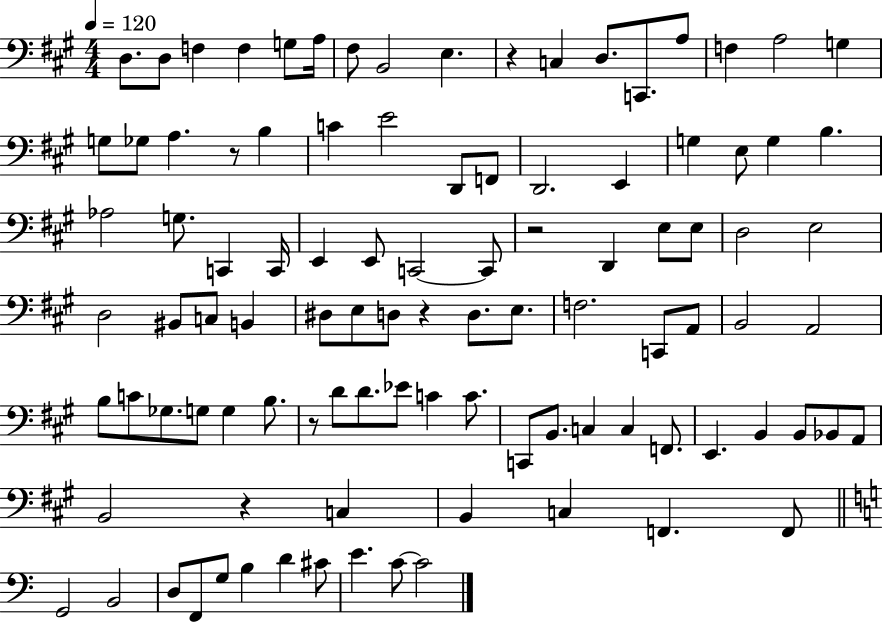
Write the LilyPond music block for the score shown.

{
  \clef bass
  \numericTimeSignature
  \time 4/4
  \key a \major
  \tempo 4 = 120
  d8. d8 f4 f4 g8 a16 | fis8 b,2 e4. | r4 c4 d8. c,8. a8 | f4 a2 g4 | \break g8 ges8 a4. r8 b4 | c'4 e'2 d,8 f,8 | d,2. e,4 | g4 e8 g4 b4. | \break aes2 g8. c,4 c,16 | e,4 e,8 c,2~ c,8 | r2 d,4 e8 e8 | d2 e2 | \break d2 bis,8 c8 b,4 | dis8 e8 d8 r4 d8. e8. | f2. c,8 a,8 | b,2 a,2 | \break b8 c'8 ges8. g8 g4 b8. | r8 d'8 d'8. ees'8 c'4 c'8. | c,8 b,8. c4 c4 f,8. | e,4. b,4 b,8 bes,8 a,8 | \break b,2 r4 c4 | b,4 c4 f,4. f,8 | \bar "||" \break \key a \minor g,2 b,2 | d8 f,8 g8 b4 d'4 cis'8 | e'4. c'8~ c'2 | \bar "|."
}